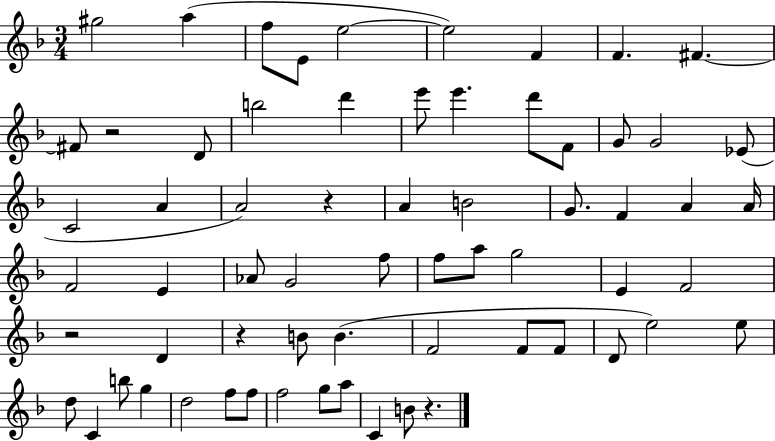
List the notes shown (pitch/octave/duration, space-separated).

G#5/h A5/q F5/e E4/e E5/h E5/h F4/q F4/q. F#4/q. F#4/e R/h D4/e B5/h D6/q E6/e E6/q. D6/e F4/e G4/e G4/h Eb4/e C4/h A4/q A4/h R/q A4/q B4/h G4/e. F4/q A4/q A4/s F4/h E4/q Ab4/e G4/h F5/e F5/e A5/e G5/h E4/q F4/h R/h D4/q R/q B4/e B4/q. F4/h F4/e F4/e D4/e E5/h E5/e D5/e C4/q B5/e G5/q D5/h F5/e F5/e F5/h G5/e A5/e C4/q B4/e R/q.